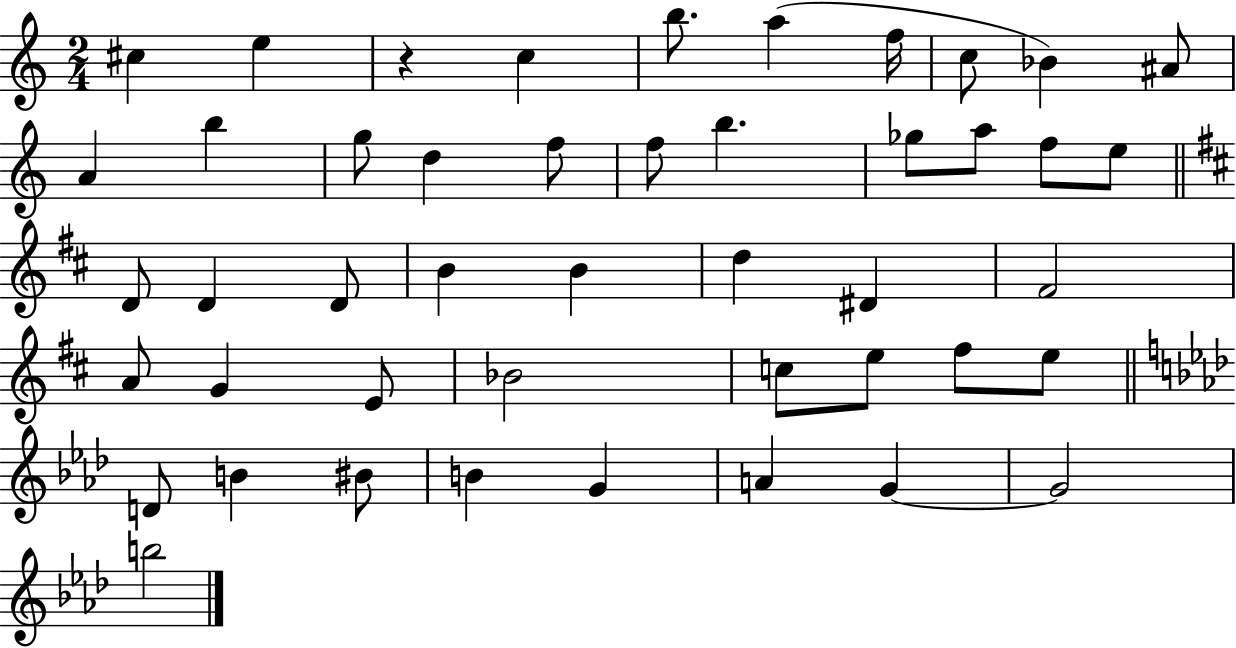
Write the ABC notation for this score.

X:1
T:
M:2/4
L:1/8
K:C
^c2 e2 | z2 c2 | b3/2 (a2 f/2 | c _B2) ^A |
A2 b2 | g d2 f | f b3 | _g a f e ||
K:Bm
D D2 D | B2 B2 | d2 ^D2 | F4 |
A G2 E | _B4 | =c e f e ||
K:Ab
=D =B2 ^B | =B2 G2 | =A2 G2- | G4 |
=b4 |]